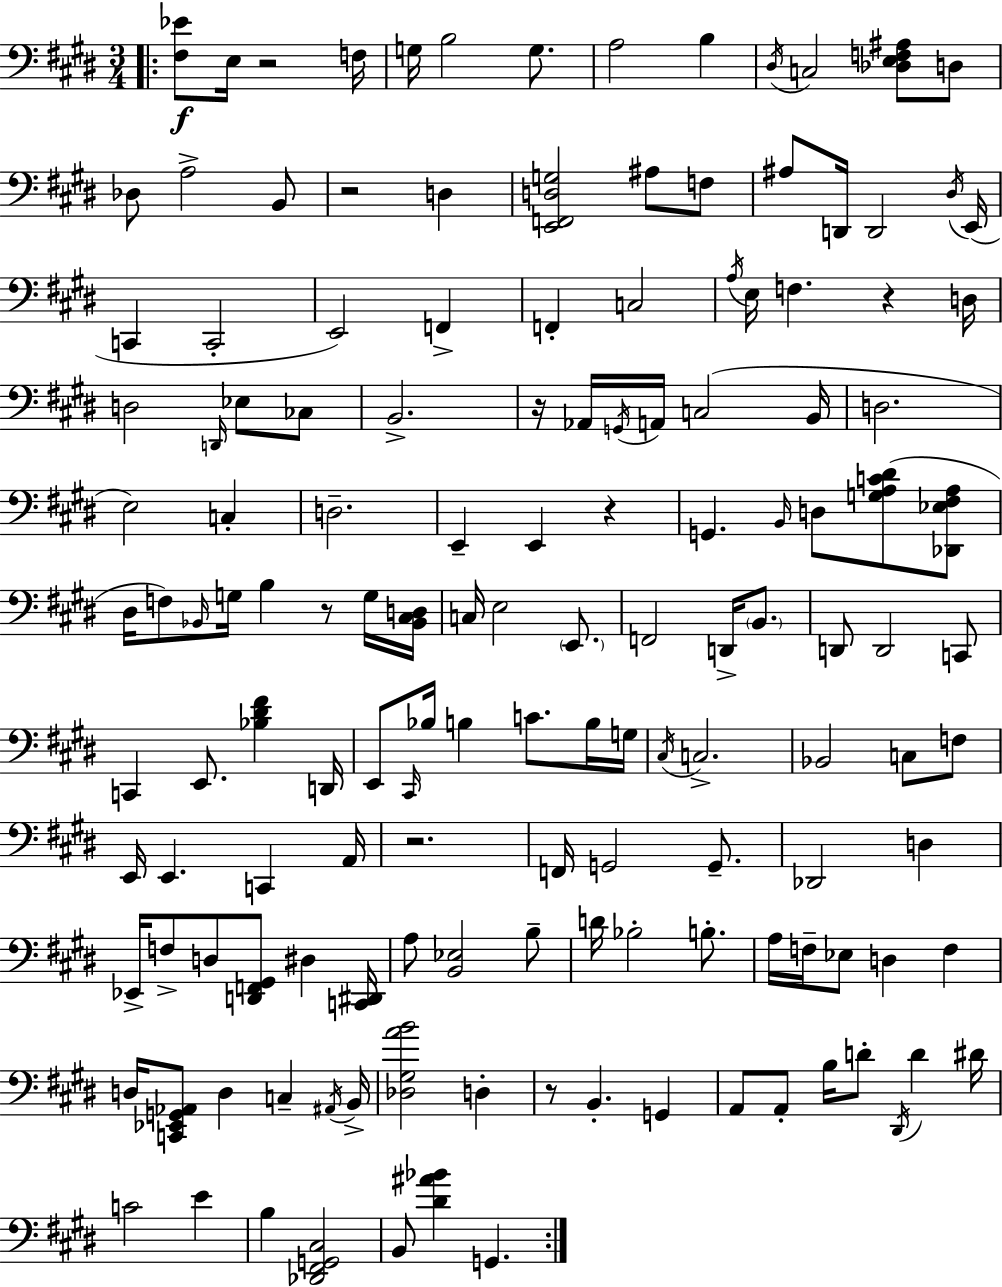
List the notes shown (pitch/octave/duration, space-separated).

[F#3,Eb4]/e E3/s R/h F3/s G3/s B3/h G3/e. A3/h B3/q {D#3/s} C3/h [Db3,E3,F3,A#3]/e D3/e Db3/e A3/h B2/e R/h D3/q [E2,F2,D3,G3]/h A#3/e F3/e A#3/e D2/s D2/h {D#3/s} E2/s C2/q C2/h E2/h F2/q F2/q C3/h {A3/s} E3/s F3/q. R/q D3/s D3/h {D2/s} Eb3/e Cb3/e B2/h. R/s Ab2/s {G2/s} A2/s C3/h B2/s D3/h. E3/h C3/q D3/h. E2/q E2/q R/q G2/q. {B2/s} D3/e [G3,A3,C4,D#4]/e [Db2,Eb3,F#3,A3]/e D#3/s F3/e {Bb2/s} G3/s B3/q R/e G3/s [Bb2,C#3,D3]/s C3/s E3/h E2/e. F2/h D2/s B2/e. D2/e D2/h C2/e C2/q E2/e. [Bb3,D#4,F#4]/q D2/s E2/e {C#2/s} Bb3/s B3/q C4/e. B3/s G3/s {C#3/s} C3/h. Bb2/h C3/e F3/e E2/s E2/q. C2/q A2/s R/h. F2/s G2/h G2/e. Db2/h D3/q Eb2/s F3/e D3/e [D2,F2,G#2]/e D#3/q [C2,D#2]/s A3/e [B2,Eb3]/h B3/e D4/s Bb3/h B3/e. A3/s F3/s Eb3/e D3/q F3/q D3/s [C2,Eb2,G2,Ab2]/e D3/q C3/q {A#2/s} B2/s [Db3,G#3,A4,B4]/h D3/q R/e B2/q. G2/q A2/e A2/e B3/s D4/e {D#2/s} D4/q D#4/s C4/h E4/q B3/q [Db2,F#2,G2,C#3]/h B2/e [D#4,A#4,Bb4]/q G2/q.